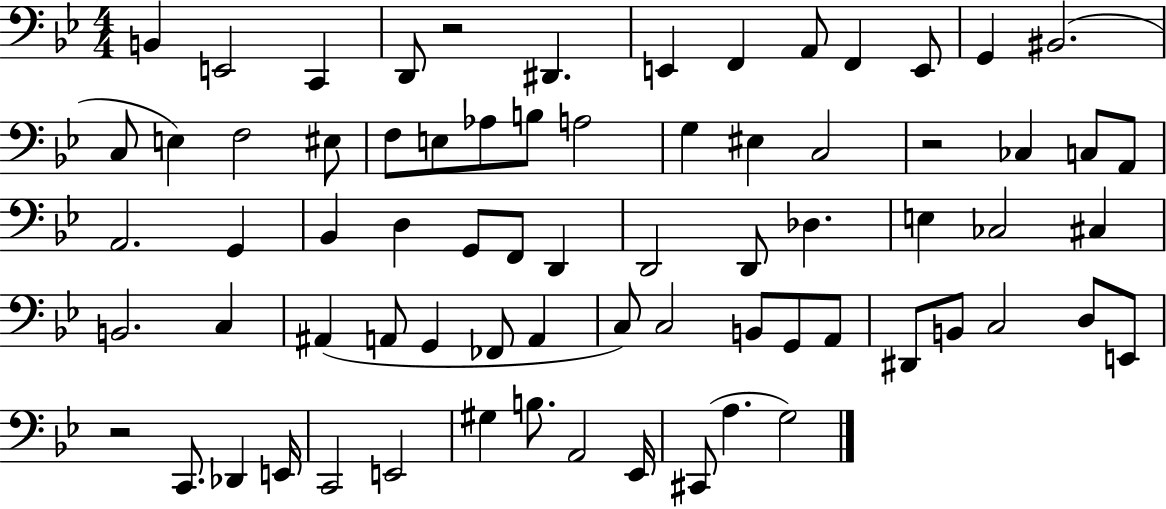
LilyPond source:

{
  \clef bass
  \numericTimeSignature
  \time 4/4
  \key bes \major
  b,4 e,2 c,4 | d,8 r2 dis,4. | e,4 f,4 a,8 f,4 e,8 | g,4 bis,2.( | \break c8 e4) f2 eis8 | f8 e8 aes8 b8 a2 | g4 eis4 c2 | r2 ces4 c8 a,8 | \break a,2. g,4 | bes,4 d4 g,8 f,8 d,4 | d,2 d,8 des4. | e4 ces2 cis4 | \break b,2. c4 | ais,4( a,8 g,4 fes,8 a,4 | c8) c2 b,8 g,8 a,8 | dis,8 b,8 c2 d8 e,8 | \break r2 c,8. des,4 e,16 | c,2 e,2 | gis4 b8. a,2 ees,16 | cis,8( a4. g2) | \break \bar "|."
}